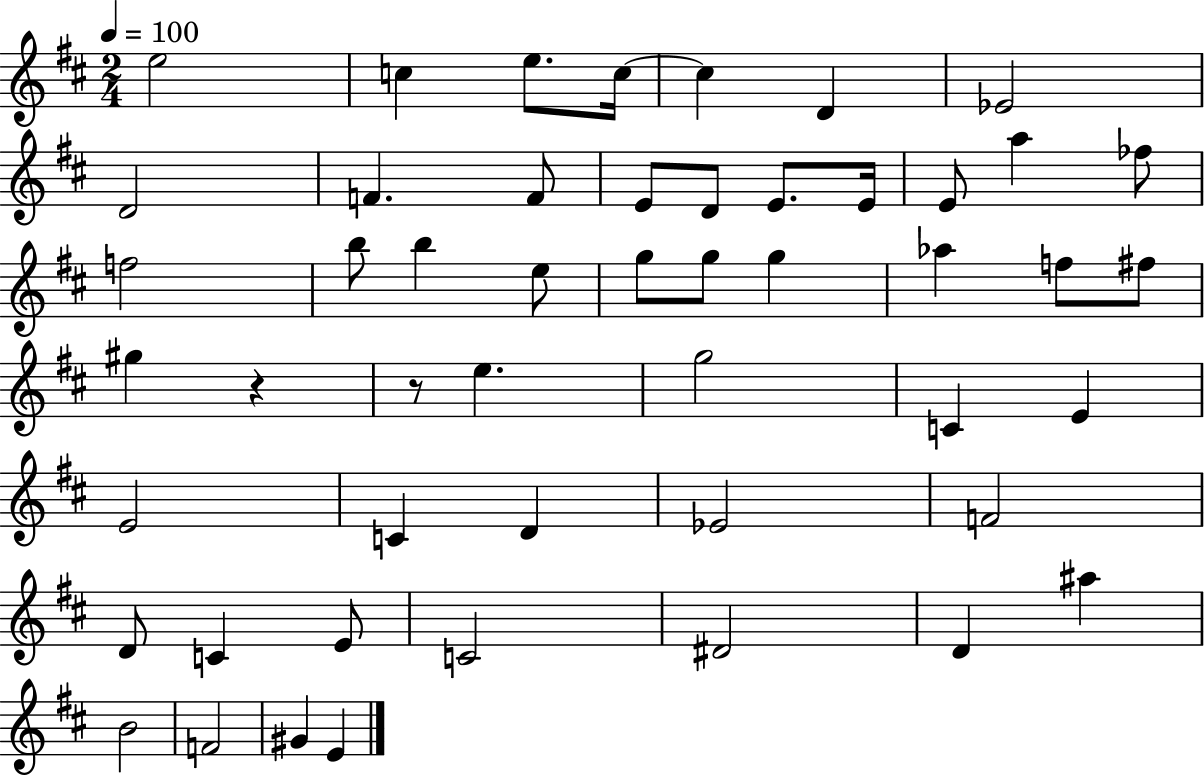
X:1
T:
M:2/4
L:1/8
Q:1/4=100
K:D
e4 | =c2 e3/2 =c/2- | =c2 D2 | _E4 |
D4 | =F3 =F | E D E3/2 E/2 | E a2 _f |
=f4 | b b2 e | g g g2 | _a2 =f ^f |
^g2 z2 | z e3 | g4 | =C2 E2 |
E4 | =C2 D2 | _E4 | =F4 |
D =C2 E | =C4 | ^D4 | D2 ^a2 |
B4 | =F4 | ^G2 E2 |]